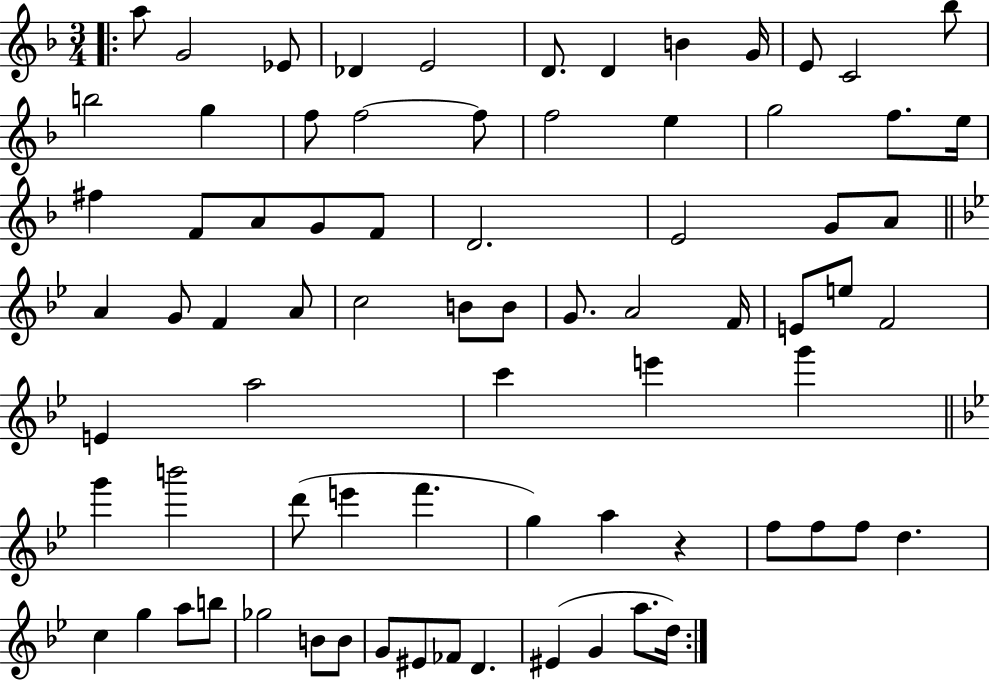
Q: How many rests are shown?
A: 1